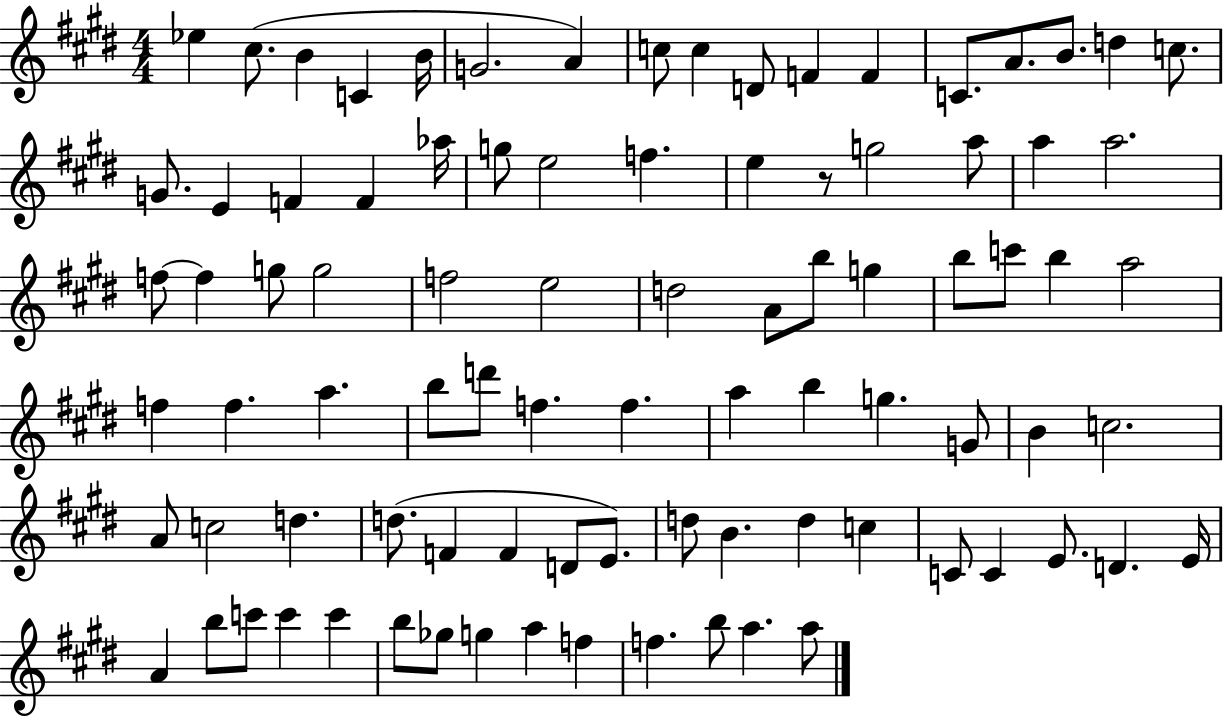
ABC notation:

X:1
T:
M:4/4
L:1/8
K:E
_e2 (c3/2 B2 =C2 B/2 | =G6 A2) | =c =c2 =D =F2 =F2 | =C3/2 A3/2 B3/2 =d2 =c3/2 |
=G3/2 E2 =F2 =F2 _a/2 | =g e4 =f3 | e2 z =g4 a | a2 a6 |
=f- =f2 =g =g4 | =f4 e4 | =d4 A b =g2 | b =c' b2 a4 |
=f2 =f3 a3 | b =d' =f3 =f3 | a2 b2 =g3 =G | B2 =c6 |
A =c4 =d3 | (=d3/2 =F2 =F2 =D E3/2) | =d B3 =d2 =c2 | =C =C2 E3/2 =D3 E/2 |
A2 b =c' =c'2 =c'2 | b _g =g2 a2 =f2 | =f3 b a3 a |]